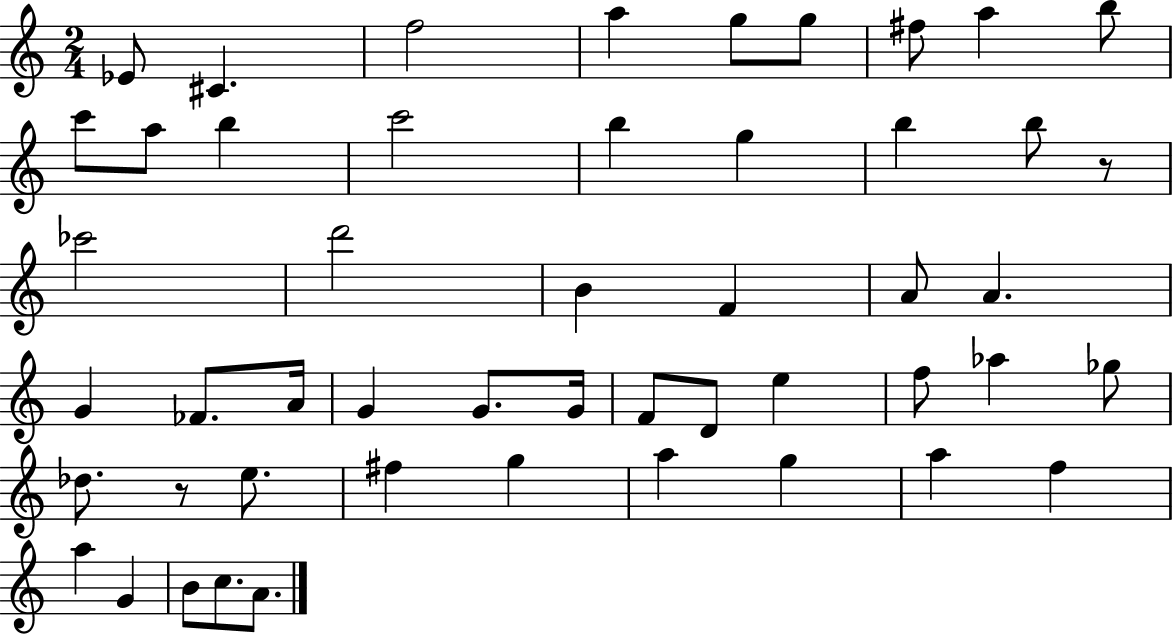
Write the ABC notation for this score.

X:1
T:
M:2/4
L:1/8
K:C
_E ^C3 | f4 | a2 g g | ^f a2 b |
c' a b2 | c'4 | b2 g2 | b2 b z |
_c'4 | d'4 | B2 F2 | A A3 |
G2 _F3/2 A/2 | G2 G3/2 G/2 | F D e2 | f _a2 _g |
_d3/2 z e3/2 | ^f2 g2 | a2 g2 | a2 f2 |
a2 G2 | B c3/2 A3/2 |]